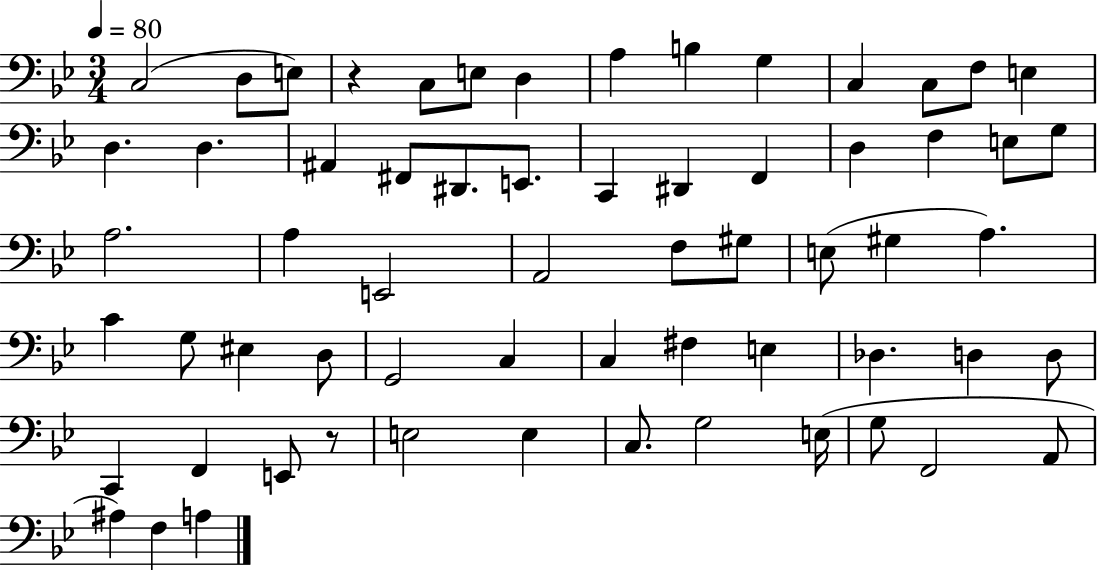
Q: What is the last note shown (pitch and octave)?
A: A3